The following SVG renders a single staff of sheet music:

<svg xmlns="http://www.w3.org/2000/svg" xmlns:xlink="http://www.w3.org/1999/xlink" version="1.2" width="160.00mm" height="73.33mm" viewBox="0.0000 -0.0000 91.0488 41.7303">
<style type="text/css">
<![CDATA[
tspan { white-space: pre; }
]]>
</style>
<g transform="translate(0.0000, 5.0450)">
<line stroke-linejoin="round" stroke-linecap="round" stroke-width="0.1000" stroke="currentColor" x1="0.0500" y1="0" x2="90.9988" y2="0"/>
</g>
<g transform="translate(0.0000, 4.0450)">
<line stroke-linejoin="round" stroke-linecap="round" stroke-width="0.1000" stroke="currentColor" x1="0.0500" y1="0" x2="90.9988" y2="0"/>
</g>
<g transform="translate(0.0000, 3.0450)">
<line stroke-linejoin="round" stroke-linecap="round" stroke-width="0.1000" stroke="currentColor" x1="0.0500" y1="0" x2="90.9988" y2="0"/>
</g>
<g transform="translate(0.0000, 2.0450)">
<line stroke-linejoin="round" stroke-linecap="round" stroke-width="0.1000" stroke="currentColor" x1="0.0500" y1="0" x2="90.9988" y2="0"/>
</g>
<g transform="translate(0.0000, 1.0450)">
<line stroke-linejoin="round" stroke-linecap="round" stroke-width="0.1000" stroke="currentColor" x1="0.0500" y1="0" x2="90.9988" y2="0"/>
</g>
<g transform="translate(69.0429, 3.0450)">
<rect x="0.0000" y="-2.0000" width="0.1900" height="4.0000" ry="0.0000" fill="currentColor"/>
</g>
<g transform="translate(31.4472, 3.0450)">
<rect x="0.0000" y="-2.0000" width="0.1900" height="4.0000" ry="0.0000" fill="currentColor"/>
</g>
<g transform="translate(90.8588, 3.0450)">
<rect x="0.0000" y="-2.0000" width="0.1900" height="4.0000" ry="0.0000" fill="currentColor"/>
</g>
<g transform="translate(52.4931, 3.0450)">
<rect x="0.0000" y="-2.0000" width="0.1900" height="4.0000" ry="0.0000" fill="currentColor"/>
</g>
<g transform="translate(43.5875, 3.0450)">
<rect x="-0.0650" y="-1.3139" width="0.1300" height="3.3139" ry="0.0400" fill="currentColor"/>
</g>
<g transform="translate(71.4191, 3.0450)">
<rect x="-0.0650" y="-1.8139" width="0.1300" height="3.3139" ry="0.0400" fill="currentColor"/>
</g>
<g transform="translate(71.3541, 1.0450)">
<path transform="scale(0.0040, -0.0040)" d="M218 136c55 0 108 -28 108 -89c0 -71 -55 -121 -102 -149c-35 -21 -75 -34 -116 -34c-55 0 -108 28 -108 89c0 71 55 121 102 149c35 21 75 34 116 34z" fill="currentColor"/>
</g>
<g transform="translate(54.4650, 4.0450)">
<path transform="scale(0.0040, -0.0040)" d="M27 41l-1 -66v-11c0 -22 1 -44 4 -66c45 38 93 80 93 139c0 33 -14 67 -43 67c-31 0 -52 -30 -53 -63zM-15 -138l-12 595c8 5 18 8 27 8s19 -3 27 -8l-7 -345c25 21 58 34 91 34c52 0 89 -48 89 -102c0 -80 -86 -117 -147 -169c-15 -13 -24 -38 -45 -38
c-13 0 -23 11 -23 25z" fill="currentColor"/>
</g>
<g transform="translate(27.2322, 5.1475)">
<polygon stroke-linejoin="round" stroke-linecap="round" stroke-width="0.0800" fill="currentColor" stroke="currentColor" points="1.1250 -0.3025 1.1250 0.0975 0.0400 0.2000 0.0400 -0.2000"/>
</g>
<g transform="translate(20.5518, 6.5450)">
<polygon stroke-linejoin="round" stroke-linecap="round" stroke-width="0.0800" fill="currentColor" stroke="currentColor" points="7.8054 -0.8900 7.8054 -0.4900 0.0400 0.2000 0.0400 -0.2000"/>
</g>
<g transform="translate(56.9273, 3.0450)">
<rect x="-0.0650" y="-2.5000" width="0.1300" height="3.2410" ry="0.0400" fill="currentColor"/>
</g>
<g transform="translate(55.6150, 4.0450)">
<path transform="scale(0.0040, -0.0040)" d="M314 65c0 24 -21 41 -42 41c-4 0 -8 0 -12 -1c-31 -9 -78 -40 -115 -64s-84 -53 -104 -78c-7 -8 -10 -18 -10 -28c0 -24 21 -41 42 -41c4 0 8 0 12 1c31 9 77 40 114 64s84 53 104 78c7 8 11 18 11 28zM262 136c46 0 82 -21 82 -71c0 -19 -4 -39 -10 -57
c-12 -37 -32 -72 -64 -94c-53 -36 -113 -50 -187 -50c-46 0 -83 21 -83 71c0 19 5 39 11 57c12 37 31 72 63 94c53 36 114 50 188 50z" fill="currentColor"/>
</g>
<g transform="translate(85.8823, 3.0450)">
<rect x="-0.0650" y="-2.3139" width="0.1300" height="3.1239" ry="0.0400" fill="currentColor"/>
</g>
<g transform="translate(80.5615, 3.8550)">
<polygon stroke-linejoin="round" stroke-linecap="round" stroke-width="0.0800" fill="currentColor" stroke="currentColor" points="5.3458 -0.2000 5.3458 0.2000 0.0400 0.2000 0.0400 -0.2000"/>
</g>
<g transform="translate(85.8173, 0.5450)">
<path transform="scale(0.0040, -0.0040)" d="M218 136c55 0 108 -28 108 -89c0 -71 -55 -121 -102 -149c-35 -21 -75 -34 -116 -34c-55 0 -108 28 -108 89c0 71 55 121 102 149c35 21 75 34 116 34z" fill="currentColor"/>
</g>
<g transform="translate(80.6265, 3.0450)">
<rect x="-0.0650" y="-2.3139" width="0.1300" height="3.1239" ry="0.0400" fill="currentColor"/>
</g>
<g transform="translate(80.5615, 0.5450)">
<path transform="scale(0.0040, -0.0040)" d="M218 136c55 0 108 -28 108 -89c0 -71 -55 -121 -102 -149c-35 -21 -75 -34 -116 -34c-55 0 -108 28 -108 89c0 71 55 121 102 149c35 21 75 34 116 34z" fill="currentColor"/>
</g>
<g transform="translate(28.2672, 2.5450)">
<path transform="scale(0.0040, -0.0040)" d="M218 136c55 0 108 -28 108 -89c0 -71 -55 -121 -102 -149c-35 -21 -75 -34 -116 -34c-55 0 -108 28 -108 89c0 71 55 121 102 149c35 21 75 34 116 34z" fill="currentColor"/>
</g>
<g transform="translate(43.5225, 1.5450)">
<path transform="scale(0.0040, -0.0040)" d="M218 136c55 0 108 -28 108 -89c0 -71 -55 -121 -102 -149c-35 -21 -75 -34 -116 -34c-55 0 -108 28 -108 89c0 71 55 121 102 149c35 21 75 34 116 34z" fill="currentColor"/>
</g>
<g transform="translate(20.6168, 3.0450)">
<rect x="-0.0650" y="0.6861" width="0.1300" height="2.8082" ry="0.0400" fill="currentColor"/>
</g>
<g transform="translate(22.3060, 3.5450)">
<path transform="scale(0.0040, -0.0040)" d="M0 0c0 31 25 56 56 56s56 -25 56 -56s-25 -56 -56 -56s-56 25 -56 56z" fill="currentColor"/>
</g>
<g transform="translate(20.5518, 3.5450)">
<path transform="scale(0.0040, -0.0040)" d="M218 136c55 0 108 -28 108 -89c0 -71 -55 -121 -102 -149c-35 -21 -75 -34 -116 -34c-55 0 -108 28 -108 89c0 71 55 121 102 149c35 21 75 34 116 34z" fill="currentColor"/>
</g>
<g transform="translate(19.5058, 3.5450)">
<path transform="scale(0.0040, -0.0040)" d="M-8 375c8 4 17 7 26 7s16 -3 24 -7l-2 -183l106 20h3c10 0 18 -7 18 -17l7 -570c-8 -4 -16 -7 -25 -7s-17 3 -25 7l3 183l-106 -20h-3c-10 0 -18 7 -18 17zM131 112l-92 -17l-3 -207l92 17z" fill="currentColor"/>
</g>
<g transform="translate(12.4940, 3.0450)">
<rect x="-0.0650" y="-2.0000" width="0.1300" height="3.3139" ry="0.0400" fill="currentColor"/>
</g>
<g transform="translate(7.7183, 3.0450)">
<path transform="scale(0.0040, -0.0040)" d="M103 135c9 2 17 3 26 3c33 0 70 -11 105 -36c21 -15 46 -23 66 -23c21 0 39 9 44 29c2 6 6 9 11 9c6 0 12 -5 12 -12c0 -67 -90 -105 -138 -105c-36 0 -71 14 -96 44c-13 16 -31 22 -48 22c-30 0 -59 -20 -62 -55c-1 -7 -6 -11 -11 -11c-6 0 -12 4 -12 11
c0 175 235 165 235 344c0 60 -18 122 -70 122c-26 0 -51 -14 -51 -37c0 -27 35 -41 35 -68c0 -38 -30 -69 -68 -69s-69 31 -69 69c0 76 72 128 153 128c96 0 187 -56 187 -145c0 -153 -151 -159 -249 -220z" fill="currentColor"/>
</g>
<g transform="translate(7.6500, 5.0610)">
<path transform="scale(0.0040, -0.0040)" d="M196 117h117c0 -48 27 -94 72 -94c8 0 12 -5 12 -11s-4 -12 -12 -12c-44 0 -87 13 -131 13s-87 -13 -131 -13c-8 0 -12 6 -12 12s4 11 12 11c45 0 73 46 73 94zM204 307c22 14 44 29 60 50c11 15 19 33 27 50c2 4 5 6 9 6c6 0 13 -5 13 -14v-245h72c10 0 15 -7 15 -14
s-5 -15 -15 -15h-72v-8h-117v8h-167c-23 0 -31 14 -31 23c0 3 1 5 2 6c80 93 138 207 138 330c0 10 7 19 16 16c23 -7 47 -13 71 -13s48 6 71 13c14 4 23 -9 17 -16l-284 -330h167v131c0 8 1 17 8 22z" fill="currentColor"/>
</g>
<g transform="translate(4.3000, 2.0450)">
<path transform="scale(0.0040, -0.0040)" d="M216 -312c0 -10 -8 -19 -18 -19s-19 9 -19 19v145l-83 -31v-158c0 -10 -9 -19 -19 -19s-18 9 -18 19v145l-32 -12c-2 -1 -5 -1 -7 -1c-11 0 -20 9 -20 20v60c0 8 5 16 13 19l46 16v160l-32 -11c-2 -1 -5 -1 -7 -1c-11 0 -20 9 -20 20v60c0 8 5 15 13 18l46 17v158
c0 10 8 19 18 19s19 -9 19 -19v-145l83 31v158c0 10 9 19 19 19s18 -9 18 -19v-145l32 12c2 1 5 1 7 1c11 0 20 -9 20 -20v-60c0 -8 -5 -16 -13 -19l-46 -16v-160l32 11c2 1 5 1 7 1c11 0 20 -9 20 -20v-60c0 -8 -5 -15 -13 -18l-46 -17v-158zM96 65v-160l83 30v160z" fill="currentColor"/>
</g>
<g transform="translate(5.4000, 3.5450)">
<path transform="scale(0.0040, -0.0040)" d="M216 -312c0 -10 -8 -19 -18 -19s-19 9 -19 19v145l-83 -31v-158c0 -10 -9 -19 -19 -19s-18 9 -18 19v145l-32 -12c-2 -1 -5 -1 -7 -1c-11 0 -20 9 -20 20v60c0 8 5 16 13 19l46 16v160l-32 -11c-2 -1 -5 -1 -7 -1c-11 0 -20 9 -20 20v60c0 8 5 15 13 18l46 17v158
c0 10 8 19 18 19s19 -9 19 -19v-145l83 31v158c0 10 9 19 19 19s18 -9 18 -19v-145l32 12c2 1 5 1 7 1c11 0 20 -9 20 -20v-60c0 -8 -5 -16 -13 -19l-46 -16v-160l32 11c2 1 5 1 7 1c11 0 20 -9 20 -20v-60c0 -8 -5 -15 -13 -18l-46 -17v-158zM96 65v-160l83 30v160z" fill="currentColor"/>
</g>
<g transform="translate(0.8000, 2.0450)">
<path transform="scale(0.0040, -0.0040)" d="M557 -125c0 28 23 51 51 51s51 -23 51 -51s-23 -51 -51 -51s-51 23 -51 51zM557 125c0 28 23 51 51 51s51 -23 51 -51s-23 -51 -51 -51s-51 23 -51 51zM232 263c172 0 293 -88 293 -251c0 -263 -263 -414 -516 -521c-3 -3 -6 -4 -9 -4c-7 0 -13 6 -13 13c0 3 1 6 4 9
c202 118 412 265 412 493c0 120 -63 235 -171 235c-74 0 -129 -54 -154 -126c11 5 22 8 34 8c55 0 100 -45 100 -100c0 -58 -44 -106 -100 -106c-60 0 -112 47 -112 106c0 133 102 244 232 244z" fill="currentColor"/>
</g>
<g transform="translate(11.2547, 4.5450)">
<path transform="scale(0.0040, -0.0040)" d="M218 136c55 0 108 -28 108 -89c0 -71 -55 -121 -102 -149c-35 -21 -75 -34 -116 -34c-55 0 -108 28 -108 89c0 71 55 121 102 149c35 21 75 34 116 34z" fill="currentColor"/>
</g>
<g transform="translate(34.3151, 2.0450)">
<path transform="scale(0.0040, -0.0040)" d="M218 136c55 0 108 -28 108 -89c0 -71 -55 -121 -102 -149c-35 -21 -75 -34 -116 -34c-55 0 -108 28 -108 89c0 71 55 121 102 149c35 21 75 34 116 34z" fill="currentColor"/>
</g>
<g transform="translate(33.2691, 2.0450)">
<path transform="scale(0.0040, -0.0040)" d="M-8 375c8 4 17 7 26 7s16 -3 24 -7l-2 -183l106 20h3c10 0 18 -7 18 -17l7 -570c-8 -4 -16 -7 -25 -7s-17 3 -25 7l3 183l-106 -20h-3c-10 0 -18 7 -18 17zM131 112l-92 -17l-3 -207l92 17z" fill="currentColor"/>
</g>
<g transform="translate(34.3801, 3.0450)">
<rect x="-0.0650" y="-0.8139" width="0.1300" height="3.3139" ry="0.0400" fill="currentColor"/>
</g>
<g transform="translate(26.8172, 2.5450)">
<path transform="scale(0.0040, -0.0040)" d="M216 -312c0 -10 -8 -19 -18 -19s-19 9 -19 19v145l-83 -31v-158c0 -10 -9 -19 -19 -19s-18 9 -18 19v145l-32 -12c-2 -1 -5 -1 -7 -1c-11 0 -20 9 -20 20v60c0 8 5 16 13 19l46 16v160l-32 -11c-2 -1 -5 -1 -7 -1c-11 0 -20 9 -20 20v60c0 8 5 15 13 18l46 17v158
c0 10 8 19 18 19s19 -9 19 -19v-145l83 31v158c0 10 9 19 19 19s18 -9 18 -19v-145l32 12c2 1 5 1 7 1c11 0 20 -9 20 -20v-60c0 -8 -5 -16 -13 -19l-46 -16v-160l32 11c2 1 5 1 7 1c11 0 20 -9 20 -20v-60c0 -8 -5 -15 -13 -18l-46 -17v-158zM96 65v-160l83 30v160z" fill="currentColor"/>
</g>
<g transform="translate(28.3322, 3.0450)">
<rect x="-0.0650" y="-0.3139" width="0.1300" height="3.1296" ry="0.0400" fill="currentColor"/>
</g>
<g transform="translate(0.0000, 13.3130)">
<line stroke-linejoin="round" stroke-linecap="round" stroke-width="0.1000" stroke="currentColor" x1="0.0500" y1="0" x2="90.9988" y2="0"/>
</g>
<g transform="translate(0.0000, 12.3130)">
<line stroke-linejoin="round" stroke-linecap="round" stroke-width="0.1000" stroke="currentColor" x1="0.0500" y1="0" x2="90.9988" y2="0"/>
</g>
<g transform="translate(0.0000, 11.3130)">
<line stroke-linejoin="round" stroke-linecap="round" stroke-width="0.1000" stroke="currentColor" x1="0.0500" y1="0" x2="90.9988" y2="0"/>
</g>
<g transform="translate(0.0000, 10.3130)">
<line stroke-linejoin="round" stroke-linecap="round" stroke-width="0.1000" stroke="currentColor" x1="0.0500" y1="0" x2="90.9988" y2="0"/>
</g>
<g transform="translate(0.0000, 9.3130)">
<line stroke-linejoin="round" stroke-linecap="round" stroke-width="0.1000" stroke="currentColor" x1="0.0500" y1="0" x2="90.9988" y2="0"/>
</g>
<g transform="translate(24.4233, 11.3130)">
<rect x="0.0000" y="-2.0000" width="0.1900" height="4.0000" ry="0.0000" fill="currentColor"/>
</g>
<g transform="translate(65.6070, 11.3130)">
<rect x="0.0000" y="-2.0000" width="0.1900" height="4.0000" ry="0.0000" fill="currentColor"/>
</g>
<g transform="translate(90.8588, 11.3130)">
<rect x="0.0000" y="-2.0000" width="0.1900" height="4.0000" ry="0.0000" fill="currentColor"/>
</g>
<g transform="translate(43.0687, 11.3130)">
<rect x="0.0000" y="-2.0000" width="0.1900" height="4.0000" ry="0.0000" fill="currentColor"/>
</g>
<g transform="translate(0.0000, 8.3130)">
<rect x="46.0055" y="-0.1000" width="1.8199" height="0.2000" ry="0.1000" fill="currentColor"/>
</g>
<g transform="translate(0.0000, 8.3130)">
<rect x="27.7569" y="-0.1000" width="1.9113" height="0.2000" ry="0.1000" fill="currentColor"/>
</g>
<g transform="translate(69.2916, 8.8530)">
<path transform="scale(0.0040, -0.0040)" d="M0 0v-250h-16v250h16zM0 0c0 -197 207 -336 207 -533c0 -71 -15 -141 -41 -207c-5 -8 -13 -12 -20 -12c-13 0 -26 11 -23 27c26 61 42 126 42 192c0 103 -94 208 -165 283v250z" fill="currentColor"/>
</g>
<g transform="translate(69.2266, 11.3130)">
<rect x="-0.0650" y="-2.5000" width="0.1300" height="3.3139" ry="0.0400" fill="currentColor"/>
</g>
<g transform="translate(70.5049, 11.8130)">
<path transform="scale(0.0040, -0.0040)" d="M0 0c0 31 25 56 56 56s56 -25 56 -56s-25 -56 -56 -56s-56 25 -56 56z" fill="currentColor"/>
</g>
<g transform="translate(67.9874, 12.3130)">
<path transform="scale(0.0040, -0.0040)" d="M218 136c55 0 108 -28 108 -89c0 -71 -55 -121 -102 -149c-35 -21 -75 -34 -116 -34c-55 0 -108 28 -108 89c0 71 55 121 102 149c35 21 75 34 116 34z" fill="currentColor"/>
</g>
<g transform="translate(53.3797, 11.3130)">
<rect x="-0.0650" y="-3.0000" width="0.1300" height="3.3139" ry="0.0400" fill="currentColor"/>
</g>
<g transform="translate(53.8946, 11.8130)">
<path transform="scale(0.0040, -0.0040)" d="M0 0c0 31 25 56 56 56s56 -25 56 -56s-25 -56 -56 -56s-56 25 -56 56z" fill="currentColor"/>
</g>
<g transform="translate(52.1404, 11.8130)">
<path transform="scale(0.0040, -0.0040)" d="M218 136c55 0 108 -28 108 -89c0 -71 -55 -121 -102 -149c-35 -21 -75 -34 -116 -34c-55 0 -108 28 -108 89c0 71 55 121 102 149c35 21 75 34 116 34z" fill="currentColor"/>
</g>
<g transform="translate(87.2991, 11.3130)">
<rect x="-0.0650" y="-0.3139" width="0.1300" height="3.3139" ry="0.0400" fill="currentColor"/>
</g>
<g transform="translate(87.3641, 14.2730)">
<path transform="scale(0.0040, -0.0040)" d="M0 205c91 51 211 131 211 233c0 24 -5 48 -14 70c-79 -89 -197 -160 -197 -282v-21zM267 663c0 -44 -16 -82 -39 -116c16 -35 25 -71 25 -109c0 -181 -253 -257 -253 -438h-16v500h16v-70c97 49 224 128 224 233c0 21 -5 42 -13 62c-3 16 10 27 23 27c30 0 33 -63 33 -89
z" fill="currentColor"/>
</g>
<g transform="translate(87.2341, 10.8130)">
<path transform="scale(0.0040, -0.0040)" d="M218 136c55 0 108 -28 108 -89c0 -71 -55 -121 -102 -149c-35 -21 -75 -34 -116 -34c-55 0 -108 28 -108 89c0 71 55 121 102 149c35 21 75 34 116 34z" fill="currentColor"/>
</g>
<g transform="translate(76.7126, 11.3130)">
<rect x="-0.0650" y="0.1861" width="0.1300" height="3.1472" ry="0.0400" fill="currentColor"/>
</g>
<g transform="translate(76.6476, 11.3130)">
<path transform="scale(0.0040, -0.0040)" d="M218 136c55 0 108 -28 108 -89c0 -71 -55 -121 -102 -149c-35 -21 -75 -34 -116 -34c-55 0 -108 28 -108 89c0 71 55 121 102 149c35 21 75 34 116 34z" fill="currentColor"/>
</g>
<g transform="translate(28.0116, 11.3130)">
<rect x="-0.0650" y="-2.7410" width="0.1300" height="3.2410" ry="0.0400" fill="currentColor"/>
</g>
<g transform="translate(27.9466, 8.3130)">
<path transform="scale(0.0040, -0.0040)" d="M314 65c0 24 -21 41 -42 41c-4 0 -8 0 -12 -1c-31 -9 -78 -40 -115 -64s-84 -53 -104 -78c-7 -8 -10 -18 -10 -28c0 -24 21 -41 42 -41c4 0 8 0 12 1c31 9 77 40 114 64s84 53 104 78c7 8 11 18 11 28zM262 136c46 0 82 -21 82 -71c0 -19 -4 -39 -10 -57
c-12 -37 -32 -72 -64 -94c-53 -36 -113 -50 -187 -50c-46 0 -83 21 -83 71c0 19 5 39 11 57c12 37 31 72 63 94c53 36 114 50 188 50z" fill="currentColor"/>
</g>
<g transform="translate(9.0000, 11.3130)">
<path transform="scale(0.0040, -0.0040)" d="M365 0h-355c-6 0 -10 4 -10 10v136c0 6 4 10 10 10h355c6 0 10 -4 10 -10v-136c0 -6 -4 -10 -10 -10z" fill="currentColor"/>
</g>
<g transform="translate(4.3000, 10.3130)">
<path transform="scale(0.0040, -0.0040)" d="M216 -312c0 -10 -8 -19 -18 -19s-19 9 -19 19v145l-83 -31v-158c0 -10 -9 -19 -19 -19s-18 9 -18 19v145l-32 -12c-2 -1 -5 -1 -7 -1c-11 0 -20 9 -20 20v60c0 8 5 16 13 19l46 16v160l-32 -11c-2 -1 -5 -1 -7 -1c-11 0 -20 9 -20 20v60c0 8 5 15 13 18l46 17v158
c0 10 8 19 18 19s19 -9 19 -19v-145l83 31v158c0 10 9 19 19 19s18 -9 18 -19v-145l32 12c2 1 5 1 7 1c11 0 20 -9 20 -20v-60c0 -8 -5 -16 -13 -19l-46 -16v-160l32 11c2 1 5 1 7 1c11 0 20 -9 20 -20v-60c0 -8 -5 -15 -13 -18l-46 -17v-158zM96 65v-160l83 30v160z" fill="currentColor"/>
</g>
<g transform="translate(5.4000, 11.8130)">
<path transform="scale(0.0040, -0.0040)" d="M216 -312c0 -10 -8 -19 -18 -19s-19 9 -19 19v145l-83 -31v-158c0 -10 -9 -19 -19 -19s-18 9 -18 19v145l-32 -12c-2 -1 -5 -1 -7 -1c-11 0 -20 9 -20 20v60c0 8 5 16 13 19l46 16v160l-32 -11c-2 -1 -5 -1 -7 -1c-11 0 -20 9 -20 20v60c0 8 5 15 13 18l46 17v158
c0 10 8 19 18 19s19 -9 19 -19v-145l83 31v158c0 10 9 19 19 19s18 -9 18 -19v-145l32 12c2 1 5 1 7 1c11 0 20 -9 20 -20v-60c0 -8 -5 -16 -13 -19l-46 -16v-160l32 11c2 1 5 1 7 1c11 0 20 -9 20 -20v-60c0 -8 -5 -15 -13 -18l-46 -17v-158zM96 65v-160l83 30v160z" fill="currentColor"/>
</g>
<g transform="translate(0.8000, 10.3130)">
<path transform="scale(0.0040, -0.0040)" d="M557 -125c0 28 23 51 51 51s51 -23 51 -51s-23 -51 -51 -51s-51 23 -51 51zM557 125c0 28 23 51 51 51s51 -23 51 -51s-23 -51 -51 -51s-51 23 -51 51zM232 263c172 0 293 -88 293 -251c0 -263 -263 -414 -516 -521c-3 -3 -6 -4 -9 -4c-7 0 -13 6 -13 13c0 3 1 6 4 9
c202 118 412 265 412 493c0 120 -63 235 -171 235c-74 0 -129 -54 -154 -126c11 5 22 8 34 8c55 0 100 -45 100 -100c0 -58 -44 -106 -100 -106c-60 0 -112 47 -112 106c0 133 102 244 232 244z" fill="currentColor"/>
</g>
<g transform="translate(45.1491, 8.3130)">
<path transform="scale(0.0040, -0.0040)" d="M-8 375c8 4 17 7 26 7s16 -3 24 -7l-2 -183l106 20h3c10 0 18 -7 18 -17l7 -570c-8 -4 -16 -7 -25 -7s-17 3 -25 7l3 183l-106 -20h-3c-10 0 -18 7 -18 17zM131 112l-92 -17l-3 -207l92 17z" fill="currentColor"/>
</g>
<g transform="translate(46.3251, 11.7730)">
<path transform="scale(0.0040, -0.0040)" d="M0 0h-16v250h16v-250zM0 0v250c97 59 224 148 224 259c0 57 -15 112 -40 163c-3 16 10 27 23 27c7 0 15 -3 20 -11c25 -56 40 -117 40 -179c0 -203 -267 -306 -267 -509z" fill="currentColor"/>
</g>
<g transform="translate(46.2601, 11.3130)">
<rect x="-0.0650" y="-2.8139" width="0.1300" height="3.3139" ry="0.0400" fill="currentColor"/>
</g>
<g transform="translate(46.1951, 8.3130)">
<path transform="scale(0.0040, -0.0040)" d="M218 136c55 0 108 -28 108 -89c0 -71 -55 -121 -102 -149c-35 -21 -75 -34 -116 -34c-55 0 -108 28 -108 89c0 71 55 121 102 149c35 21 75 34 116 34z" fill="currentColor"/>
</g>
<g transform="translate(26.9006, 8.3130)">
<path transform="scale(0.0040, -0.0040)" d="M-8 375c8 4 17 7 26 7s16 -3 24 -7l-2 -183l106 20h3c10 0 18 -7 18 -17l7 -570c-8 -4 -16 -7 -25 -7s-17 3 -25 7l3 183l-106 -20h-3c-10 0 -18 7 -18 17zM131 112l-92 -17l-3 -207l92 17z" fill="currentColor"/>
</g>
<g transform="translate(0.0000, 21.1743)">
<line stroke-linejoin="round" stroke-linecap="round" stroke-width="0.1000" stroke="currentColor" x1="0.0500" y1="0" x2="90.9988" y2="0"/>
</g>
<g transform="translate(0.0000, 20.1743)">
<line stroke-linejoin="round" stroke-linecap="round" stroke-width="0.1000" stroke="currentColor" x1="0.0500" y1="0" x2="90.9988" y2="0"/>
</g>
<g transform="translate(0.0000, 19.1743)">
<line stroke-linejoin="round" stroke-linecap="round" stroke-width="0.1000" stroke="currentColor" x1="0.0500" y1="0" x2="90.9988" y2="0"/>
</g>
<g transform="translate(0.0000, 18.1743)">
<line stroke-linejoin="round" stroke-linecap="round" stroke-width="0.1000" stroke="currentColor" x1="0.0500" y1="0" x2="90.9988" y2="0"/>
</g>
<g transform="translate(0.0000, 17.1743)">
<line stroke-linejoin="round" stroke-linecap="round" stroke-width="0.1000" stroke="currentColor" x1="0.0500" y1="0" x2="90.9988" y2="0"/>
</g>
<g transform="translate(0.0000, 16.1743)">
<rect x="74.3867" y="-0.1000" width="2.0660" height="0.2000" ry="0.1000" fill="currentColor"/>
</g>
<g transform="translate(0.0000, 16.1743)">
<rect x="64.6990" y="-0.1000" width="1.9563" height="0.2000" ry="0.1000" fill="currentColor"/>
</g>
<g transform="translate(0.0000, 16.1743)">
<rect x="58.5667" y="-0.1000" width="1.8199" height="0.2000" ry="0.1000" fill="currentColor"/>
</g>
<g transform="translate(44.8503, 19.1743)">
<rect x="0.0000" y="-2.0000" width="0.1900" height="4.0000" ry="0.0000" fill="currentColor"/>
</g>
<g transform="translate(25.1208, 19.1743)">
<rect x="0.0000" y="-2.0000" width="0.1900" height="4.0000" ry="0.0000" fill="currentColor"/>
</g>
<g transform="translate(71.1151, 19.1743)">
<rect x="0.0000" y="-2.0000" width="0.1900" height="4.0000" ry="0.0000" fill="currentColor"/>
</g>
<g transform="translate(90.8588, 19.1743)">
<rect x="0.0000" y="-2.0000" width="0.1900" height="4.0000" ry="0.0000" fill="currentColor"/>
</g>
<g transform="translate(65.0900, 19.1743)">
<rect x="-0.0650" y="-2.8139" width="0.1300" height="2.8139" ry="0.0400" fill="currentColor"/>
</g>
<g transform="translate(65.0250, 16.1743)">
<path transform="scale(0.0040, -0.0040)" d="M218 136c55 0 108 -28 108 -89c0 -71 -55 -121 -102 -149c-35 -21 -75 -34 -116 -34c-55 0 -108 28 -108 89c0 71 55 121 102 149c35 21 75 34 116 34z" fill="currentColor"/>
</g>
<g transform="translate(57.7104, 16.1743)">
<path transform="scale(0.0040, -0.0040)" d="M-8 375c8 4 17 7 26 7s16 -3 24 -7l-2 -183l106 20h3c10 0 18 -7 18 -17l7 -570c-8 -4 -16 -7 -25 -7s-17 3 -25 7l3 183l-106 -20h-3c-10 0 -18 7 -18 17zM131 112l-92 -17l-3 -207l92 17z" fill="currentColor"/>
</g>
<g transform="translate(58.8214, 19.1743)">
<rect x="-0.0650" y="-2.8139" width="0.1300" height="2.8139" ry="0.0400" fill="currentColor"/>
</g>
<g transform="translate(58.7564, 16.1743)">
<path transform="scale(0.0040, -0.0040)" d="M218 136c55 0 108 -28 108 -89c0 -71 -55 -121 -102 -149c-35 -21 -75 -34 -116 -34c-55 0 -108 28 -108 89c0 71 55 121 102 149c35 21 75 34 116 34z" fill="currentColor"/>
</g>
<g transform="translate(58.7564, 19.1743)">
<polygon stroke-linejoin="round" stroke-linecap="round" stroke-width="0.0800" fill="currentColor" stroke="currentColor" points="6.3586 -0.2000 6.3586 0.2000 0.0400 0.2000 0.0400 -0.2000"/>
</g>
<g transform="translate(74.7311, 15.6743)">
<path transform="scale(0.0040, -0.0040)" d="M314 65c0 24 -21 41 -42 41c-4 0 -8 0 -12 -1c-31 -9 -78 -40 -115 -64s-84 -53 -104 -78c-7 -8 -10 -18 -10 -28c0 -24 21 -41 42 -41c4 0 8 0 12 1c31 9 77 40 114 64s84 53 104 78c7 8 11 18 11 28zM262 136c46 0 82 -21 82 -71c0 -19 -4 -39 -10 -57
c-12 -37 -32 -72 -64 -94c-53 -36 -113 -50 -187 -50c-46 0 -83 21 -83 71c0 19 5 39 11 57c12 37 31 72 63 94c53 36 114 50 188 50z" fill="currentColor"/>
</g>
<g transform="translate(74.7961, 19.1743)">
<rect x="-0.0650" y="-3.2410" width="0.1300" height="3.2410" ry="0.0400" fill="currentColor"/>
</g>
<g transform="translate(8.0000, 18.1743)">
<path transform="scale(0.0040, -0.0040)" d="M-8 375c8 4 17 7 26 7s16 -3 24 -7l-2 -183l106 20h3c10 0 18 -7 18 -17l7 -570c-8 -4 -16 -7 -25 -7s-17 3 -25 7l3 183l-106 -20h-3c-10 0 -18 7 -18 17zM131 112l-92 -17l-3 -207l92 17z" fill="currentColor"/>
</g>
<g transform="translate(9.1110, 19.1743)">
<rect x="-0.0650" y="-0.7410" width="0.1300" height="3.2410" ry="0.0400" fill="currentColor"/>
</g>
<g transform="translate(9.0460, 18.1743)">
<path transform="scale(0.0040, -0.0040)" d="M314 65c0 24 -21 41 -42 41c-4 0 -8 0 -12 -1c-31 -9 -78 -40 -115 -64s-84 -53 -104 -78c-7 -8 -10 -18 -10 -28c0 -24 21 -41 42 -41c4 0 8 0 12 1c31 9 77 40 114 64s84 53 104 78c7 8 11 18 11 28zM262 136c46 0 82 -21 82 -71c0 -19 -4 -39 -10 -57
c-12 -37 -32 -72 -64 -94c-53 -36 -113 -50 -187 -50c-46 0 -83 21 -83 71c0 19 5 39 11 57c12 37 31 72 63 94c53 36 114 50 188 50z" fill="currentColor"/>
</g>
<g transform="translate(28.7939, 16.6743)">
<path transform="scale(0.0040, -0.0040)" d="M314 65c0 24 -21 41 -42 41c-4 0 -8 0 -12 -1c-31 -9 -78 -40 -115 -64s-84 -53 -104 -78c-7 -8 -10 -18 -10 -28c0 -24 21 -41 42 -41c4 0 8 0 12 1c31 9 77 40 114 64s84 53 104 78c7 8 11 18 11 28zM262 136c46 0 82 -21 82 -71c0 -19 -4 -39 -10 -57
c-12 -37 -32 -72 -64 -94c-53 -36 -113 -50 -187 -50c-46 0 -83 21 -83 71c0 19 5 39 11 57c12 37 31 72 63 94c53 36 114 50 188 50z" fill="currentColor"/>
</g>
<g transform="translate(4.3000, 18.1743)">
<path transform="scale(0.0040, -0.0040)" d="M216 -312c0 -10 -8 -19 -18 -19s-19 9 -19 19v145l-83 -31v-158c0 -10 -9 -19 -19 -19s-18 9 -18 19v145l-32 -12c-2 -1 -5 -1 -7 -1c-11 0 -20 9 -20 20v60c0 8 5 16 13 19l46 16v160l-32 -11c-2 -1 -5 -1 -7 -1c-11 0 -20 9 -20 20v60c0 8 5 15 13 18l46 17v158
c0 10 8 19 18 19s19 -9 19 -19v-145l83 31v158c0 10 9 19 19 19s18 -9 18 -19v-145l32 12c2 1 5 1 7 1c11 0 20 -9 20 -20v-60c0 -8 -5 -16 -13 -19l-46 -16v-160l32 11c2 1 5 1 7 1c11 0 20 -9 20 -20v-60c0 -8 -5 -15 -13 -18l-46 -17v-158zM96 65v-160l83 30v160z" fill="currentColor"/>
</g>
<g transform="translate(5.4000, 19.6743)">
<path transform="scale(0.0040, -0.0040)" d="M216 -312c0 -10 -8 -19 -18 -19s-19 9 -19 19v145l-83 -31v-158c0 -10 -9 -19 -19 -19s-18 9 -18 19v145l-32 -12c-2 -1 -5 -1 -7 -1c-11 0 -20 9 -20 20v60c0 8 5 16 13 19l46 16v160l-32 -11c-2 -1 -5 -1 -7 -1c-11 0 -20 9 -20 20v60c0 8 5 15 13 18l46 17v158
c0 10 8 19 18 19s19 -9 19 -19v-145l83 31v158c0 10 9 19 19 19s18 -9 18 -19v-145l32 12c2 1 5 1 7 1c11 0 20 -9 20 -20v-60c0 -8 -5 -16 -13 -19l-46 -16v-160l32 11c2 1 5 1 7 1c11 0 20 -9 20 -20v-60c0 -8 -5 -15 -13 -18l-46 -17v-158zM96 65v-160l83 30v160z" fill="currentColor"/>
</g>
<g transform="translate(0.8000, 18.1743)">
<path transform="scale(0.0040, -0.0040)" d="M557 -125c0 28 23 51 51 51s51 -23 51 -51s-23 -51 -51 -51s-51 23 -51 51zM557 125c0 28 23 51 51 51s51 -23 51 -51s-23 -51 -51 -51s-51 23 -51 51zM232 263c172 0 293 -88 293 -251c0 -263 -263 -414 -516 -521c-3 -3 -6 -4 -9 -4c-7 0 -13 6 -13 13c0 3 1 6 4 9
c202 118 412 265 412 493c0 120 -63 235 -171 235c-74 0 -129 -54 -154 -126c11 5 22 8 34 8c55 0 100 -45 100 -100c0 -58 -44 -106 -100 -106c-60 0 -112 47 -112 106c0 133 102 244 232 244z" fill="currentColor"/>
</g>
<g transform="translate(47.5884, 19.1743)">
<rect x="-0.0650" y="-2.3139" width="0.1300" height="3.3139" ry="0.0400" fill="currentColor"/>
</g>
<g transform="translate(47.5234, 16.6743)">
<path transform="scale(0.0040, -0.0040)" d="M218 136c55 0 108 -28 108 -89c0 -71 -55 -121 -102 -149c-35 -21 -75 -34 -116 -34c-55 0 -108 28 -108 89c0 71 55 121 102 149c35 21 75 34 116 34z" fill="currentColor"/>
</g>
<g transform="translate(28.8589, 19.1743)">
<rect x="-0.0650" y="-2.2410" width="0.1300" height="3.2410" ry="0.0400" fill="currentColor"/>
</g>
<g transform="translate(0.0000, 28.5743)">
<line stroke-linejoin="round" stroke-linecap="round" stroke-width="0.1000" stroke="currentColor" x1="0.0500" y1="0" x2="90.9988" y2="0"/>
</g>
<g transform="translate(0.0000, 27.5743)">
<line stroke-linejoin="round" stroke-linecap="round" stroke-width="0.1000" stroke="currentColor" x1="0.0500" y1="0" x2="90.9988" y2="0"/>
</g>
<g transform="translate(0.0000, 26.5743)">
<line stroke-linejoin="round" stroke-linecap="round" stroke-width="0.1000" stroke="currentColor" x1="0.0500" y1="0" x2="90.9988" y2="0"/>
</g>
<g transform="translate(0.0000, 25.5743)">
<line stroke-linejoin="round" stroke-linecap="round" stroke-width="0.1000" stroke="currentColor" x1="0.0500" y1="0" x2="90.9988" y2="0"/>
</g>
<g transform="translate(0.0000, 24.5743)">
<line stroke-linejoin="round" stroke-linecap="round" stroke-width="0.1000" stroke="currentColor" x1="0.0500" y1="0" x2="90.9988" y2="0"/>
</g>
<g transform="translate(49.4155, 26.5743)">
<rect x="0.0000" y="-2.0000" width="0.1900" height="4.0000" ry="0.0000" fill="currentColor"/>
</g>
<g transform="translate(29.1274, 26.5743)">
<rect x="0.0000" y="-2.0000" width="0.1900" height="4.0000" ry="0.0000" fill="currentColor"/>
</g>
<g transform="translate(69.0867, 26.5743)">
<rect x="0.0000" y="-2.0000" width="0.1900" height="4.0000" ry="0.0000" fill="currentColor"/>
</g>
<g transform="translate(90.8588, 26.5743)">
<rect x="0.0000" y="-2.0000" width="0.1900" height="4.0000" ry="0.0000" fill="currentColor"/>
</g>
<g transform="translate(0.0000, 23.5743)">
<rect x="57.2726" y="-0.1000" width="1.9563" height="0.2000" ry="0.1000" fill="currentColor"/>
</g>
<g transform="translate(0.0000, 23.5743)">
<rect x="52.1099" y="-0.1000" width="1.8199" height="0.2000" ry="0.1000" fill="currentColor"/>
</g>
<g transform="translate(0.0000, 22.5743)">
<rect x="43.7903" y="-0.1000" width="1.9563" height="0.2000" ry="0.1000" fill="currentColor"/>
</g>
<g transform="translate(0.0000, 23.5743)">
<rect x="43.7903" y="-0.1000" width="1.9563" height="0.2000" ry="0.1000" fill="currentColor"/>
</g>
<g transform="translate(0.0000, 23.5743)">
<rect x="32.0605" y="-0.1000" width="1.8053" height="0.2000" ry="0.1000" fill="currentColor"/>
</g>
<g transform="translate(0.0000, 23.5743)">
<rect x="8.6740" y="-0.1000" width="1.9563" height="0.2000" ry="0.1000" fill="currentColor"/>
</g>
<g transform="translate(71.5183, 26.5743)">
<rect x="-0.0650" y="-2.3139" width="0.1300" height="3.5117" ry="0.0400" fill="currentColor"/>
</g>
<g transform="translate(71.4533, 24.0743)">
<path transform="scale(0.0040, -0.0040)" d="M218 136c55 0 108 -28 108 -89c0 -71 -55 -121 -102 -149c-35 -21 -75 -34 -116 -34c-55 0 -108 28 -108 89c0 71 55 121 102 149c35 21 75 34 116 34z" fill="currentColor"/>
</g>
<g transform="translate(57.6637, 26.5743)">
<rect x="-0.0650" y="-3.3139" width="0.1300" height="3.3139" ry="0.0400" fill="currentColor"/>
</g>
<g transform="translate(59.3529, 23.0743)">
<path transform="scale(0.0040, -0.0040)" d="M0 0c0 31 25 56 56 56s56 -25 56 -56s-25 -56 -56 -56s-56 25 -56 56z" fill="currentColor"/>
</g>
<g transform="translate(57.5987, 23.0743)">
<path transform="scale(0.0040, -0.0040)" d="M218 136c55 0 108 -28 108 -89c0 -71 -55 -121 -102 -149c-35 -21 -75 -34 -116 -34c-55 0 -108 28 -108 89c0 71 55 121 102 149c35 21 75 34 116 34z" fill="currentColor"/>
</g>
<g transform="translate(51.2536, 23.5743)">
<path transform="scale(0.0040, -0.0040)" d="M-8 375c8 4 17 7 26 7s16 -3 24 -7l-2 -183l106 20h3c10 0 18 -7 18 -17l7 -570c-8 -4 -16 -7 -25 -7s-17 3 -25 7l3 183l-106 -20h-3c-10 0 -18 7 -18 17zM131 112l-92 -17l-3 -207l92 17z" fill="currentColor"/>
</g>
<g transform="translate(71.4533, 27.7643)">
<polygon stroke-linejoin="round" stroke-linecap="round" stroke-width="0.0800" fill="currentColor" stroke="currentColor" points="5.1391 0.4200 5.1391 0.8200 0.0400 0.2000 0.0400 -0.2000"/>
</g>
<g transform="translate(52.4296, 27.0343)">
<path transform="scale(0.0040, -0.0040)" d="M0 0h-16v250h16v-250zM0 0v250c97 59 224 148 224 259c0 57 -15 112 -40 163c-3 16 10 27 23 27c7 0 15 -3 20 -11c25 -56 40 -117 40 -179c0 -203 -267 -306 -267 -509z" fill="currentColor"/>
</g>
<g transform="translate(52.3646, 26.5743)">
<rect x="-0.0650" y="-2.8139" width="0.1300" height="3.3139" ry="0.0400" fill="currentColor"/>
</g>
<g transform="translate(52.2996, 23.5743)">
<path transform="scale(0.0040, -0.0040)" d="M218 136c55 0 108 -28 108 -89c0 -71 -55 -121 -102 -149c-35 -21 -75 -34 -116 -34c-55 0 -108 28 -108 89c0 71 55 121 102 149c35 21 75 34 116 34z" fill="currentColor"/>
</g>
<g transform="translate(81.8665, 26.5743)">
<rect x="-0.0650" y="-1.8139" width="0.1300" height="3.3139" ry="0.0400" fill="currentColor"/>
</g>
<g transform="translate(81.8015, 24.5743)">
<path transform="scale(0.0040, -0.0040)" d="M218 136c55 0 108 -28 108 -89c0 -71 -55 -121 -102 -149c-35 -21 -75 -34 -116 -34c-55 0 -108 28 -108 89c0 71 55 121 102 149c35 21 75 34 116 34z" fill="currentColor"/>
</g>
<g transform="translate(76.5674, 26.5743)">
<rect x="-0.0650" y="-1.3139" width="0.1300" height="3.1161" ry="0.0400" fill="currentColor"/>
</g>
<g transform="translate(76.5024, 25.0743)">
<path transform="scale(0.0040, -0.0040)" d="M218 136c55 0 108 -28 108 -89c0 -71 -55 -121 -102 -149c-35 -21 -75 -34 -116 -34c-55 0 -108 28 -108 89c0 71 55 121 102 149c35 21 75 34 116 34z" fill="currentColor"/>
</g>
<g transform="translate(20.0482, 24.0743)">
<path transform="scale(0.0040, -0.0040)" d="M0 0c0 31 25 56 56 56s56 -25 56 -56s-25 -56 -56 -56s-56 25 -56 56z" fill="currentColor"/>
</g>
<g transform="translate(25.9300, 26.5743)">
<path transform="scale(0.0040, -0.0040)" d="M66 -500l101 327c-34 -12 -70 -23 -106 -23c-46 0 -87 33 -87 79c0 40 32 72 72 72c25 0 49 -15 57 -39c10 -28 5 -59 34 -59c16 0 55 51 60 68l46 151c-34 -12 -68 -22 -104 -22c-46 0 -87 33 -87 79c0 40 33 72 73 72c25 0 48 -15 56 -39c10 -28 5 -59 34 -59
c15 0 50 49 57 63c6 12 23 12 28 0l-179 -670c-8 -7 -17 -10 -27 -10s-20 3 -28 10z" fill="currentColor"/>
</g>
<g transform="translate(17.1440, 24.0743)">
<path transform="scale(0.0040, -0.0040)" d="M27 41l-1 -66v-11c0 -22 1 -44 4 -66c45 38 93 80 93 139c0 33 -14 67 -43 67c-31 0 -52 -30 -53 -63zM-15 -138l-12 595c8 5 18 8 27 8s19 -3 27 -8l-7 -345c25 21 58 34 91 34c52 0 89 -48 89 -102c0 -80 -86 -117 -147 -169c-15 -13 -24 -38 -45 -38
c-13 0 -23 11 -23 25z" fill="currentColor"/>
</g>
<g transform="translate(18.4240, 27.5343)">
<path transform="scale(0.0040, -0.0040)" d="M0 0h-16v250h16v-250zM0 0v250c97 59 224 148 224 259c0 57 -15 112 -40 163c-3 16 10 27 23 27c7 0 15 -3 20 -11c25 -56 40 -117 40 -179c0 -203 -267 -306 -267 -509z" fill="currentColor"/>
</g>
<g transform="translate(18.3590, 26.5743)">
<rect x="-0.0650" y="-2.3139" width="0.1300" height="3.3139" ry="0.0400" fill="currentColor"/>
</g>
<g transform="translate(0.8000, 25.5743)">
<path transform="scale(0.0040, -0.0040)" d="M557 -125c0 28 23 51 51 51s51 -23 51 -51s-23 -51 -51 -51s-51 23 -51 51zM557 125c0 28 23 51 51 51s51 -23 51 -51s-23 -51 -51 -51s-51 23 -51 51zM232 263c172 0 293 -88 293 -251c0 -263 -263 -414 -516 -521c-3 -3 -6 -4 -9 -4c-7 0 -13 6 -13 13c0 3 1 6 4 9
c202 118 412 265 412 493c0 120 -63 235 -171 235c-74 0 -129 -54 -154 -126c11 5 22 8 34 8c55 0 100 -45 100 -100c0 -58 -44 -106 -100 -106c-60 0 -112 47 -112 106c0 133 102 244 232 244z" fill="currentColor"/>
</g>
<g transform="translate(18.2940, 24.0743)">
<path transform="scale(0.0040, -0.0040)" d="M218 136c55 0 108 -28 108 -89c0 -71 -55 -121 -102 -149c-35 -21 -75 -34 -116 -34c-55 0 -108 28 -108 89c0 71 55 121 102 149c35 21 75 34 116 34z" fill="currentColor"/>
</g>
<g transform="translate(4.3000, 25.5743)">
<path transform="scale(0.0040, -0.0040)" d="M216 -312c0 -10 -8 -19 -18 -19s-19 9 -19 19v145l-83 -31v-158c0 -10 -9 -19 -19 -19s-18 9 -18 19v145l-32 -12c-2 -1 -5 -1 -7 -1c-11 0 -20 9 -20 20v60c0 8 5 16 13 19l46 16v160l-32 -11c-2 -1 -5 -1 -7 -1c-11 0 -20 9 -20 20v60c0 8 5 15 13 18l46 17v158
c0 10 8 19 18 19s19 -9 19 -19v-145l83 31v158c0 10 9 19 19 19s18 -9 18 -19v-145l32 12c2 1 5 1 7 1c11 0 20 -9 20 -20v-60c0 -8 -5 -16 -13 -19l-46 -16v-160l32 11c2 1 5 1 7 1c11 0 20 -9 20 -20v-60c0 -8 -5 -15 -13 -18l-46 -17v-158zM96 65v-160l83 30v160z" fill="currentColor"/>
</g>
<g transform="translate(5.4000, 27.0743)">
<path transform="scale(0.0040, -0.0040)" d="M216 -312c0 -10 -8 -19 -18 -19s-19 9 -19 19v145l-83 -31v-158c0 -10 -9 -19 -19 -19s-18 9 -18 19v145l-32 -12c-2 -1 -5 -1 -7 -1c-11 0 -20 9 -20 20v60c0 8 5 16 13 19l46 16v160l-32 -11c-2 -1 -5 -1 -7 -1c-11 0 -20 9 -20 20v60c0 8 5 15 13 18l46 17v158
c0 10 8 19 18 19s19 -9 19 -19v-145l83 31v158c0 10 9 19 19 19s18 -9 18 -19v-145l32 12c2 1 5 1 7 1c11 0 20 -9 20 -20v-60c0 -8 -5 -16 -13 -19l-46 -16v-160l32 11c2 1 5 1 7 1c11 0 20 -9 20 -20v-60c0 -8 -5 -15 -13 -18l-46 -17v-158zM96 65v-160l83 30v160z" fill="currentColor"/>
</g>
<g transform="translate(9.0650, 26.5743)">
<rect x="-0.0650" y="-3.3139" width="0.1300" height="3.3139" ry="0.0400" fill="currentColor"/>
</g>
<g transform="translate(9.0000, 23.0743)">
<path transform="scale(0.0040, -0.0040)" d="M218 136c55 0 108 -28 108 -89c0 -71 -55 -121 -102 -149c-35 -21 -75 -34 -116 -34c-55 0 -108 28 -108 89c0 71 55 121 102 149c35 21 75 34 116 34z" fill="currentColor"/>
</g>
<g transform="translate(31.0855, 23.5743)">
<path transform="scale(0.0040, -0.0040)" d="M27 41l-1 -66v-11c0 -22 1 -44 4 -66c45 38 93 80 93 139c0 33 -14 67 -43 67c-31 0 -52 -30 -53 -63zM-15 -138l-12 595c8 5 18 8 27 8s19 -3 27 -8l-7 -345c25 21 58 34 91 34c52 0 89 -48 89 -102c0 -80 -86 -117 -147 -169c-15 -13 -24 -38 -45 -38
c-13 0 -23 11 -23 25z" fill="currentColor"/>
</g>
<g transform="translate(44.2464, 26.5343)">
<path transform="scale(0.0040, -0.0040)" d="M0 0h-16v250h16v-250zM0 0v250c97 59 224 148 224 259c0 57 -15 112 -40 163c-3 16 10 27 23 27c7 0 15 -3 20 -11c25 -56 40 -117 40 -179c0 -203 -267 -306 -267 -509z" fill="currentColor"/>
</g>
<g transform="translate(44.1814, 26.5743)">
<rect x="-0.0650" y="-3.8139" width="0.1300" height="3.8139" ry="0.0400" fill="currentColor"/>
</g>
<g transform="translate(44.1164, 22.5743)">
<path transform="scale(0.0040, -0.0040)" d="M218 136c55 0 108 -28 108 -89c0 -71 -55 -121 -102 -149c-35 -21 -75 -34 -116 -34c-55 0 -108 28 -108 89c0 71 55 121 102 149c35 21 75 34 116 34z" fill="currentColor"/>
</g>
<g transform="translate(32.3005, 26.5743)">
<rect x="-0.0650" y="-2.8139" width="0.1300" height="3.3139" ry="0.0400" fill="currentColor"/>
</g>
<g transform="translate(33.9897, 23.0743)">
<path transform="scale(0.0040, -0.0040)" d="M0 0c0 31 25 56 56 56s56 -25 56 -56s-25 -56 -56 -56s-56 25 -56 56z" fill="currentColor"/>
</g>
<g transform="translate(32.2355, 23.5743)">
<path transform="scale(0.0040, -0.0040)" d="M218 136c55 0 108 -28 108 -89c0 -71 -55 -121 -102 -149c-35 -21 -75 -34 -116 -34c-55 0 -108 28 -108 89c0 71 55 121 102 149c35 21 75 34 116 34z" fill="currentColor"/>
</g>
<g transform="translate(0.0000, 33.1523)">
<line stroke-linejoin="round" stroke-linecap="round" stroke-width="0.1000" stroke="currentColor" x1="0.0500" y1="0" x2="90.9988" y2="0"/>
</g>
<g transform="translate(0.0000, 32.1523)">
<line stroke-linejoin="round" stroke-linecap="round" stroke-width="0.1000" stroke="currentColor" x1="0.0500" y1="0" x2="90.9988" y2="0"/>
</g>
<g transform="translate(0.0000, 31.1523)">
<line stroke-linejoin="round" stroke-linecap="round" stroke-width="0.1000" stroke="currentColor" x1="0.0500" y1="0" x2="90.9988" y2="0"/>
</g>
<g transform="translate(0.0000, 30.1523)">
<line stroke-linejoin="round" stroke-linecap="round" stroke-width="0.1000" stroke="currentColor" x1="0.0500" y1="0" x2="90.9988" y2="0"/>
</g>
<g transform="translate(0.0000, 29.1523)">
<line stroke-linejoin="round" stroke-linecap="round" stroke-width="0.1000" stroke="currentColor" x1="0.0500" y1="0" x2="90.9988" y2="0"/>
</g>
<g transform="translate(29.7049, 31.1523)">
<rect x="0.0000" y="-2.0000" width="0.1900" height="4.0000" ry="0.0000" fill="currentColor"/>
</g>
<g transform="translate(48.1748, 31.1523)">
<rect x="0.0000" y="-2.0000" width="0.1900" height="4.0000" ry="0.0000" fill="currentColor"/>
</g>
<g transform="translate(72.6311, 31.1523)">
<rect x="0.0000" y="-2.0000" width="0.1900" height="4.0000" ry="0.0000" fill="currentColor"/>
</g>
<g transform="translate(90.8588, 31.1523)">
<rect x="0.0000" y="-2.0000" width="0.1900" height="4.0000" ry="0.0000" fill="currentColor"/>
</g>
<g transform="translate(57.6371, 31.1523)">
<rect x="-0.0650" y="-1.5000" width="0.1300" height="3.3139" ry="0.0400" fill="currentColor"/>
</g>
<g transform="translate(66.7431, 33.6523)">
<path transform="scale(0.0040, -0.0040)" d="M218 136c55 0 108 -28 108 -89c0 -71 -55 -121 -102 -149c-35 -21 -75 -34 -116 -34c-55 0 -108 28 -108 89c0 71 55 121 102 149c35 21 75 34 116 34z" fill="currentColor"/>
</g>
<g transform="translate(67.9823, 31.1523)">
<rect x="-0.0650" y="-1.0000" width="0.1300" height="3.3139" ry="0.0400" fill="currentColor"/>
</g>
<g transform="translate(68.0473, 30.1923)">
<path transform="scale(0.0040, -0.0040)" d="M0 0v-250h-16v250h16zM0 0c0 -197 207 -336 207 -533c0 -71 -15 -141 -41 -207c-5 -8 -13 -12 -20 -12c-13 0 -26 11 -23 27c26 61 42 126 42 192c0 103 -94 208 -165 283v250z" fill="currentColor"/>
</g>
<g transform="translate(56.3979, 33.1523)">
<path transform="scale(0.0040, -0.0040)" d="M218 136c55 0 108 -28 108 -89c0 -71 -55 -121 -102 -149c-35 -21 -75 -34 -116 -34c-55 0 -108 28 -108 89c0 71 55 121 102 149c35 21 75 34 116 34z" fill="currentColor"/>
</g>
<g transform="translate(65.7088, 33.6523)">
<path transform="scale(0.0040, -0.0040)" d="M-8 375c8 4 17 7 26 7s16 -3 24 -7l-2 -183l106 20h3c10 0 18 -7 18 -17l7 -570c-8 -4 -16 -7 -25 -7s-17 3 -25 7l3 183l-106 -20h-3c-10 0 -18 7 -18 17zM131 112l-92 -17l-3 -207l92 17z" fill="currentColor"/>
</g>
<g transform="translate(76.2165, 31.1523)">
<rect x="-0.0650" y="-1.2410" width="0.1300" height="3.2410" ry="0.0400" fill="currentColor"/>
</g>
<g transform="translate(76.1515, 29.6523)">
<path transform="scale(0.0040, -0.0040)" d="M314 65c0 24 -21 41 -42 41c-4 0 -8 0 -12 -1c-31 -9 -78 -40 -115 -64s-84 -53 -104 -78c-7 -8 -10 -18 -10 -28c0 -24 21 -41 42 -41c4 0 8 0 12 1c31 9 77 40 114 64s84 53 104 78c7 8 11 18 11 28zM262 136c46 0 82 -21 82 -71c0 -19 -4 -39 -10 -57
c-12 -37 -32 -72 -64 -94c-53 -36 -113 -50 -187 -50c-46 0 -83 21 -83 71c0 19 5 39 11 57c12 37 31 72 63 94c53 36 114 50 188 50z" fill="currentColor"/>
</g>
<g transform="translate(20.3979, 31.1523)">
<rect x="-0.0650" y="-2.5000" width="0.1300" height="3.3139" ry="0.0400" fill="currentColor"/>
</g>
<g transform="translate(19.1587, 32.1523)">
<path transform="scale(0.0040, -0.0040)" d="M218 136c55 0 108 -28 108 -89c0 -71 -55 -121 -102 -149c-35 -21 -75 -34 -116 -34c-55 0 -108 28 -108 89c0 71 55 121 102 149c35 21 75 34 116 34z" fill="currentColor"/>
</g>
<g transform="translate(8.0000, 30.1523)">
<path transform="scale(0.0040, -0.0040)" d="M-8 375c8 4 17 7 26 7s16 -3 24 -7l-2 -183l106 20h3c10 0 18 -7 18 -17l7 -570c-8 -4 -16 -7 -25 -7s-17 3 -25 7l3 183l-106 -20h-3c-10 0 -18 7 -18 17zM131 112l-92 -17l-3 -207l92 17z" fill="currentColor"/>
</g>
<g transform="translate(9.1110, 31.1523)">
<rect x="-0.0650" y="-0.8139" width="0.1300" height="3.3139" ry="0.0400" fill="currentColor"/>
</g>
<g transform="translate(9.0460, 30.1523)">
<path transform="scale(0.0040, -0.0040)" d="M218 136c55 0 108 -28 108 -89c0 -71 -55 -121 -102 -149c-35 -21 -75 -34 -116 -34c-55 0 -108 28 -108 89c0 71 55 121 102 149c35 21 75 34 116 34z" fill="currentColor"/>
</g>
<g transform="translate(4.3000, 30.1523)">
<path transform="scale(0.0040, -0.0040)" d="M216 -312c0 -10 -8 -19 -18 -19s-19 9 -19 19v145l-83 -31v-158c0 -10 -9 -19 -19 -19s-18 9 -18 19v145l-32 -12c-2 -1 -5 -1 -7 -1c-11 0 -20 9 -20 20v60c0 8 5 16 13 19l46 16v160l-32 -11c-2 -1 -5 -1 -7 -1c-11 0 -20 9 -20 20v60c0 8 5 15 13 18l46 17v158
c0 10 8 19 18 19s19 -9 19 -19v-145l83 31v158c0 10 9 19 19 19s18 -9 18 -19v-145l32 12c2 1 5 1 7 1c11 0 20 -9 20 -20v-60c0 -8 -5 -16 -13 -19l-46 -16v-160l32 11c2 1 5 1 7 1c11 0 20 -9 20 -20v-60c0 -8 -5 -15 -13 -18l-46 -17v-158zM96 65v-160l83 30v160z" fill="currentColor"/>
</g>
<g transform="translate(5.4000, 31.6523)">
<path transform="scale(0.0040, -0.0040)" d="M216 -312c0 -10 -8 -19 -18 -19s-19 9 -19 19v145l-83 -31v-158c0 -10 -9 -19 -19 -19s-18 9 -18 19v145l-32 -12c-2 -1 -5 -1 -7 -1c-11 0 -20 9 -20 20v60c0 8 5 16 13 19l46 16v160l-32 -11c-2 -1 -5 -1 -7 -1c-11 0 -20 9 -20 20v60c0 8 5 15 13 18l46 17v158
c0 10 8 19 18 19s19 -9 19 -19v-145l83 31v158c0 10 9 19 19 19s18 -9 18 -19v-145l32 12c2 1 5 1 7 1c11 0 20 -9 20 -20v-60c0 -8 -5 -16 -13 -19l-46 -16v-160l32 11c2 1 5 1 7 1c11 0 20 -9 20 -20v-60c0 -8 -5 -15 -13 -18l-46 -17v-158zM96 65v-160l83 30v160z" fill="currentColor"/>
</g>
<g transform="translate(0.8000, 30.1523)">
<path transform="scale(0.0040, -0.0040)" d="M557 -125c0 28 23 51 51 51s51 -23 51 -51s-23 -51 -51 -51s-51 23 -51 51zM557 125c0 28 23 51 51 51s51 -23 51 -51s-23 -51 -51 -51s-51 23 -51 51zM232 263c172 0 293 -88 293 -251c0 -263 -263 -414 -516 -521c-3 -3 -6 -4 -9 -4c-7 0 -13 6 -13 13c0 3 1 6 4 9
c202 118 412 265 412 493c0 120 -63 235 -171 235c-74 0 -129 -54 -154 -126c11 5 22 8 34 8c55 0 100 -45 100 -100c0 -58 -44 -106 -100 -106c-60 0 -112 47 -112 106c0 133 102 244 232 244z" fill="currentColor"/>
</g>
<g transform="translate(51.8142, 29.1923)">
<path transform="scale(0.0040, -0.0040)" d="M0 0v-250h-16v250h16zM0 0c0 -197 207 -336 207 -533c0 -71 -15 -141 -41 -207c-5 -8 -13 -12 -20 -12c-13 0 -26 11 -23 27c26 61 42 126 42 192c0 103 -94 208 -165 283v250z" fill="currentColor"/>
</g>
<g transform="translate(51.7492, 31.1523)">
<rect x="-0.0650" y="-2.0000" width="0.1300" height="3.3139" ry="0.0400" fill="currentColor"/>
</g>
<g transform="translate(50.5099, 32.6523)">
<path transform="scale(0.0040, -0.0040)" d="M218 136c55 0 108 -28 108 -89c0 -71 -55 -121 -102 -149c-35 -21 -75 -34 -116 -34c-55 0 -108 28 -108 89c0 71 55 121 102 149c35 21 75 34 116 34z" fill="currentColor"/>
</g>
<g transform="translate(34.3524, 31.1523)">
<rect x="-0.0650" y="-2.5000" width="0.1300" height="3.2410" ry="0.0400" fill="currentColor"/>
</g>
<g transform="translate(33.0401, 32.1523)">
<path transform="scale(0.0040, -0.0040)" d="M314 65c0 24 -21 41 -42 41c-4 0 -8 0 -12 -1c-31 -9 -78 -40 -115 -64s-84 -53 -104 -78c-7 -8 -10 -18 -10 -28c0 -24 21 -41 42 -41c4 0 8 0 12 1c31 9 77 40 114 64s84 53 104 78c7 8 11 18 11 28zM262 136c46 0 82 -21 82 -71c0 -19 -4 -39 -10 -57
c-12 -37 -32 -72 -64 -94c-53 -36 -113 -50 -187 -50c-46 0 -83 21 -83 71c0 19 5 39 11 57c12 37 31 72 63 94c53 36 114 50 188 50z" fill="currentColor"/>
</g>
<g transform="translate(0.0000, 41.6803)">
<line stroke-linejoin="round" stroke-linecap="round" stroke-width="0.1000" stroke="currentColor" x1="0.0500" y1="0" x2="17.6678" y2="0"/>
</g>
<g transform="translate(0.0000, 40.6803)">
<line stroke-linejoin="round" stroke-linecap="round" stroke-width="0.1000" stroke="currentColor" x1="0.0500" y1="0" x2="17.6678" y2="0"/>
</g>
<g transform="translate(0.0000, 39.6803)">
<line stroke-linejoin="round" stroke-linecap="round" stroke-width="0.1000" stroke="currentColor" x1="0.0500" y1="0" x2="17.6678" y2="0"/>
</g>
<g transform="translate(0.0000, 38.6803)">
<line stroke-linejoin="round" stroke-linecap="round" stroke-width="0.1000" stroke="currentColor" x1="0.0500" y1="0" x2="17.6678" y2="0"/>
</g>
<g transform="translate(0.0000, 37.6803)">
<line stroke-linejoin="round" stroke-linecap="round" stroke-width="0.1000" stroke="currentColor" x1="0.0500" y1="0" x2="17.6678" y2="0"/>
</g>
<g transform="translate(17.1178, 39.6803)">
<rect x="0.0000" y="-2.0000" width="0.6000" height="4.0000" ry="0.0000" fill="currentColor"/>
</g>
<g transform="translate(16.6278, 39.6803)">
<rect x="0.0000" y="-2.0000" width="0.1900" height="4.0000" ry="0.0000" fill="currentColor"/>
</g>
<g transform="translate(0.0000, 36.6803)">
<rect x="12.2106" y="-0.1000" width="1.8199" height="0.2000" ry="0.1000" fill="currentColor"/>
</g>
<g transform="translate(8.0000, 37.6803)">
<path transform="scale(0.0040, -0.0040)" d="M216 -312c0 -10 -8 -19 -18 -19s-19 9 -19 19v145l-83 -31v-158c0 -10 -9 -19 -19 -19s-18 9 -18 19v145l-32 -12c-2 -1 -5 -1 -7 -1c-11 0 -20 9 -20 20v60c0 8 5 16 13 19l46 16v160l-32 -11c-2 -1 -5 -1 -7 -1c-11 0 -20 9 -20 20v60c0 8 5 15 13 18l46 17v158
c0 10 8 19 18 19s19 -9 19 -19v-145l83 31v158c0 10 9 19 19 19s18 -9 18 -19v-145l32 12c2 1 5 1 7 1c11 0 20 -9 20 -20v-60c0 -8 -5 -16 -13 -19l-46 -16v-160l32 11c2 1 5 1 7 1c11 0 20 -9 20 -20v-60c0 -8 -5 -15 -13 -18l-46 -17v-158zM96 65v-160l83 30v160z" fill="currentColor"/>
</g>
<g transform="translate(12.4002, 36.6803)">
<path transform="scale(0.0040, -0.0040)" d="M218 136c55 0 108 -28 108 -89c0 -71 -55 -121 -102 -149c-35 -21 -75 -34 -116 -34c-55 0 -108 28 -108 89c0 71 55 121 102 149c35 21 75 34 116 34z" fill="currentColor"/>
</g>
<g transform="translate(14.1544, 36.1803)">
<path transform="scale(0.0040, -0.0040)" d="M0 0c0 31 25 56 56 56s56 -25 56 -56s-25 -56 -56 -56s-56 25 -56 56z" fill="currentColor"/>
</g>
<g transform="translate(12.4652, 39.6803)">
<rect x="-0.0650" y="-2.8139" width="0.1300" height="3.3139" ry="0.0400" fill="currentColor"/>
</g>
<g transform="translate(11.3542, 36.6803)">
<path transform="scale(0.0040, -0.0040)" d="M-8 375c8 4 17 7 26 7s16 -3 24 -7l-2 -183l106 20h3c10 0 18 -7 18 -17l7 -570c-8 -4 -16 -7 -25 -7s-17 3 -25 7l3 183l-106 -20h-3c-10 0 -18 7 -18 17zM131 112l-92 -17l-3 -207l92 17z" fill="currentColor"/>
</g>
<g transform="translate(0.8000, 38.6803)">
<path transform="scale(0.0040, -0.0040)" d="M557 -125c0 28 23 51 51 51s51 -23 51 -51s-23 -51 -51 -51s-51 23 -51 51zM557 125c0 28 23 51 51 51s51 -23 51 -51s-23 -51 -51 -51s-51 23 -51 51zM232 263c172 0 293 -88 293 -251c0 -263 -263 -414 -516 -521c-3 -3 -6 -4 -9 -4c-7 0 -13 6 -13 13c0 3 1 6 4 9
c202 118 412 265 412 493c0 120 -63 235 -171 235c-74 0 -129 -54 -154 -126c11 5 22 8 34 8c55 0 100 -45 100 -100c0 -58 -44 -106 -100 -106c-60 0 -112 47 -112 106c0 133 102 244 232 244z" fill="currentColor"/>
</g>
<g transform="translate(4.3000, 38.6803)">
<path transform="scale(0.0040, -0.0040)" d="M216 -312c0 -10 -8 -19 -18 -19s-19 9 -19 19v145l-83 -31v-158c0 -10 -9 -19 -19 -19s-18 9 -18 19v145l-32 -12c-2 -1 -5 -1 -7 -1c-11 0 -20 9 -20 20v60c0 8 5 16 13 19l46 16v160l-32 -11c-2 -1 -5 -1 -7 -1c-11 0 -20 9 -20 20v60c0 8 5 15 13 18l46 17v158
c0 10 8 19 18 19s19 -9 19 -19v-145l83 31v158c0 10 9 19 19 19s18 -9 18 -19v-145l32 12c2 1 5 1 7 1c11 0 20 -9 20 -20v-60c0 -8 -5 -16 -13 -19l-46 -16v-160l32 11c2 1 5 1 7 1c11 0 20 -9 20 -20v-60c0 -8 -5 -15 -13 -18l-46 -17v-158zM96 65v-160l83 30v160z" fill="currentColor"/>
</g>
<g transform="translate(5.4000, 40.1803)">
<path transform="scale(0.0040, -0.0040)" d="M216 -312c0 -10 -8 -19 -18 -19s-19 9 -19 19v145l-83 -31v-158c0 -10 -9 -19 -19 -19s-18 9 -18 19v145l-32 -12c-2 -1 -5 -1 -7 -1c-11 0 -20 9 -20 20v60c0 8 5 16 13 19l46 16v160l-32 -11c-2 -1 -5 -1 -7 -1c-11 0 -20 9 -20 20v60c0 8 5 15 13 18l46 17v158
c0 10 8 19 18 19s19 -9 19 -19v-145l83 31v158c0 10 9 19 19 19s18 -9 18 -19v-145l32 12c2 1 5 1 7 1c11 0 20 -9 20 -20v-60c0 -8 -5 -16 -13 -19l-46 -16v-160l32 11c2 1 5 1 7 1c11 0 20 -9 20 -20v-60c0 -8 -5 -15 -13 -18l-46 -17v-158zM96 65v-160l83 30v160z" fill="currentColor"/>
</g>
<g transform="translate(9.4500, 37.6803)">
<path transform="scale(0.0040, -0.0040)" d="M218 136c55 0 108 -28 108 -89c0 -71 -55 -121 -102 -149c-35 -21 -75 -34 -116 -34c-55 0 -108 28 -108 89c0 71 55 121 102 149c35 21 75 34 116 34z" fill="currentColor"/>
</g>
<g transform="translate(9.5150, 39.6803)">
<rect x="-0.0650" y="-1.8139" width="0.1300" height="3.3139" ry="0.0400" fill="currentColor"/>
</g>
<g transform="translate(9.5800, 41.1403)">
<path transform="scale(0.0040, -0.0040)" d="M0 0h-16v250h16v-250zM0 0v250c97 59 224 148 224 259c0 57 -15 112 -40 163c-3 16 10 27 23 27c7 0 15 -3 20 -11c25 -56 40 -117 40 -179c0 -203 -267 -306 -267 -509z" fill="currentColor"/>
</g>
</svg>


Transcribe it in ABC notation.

X:1
T:
M:2/4
L:1/8
K:D clef=bass
A,,2 =C,3/2 ^E,/2 | =F,2 G,2 | _B,,4 | A,2 B, B, |
z4 | =C4 | =C ^C,3 | B,,3/2 D,2 E,/2 |
=F,4 | B,4 | B,2 =C =C | D4 |
D2 _B,3/2 z/2 | _C3 E | =C D3 | B, G, A,2 |
=F,2 B,,2 | B,,4 | A,, G,,2 =F,, | G,4 |
^A, =C3 |]